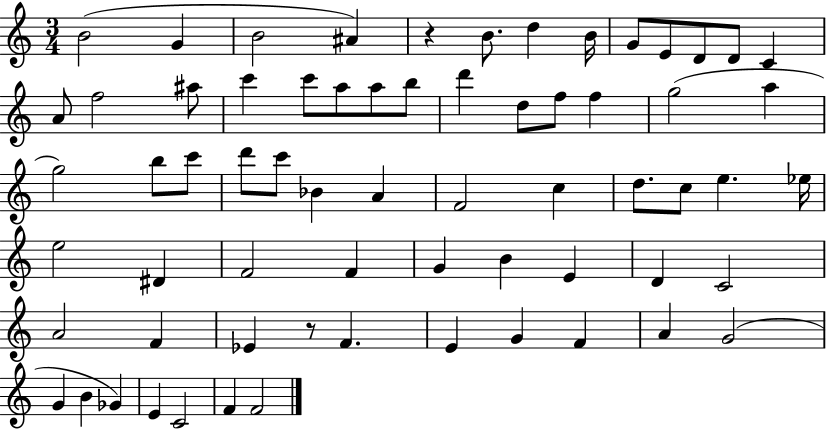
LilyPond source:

{
  \clef treble
  \numericTimeSignature
  \time 3/4
  \key c \major
  b'2( g'4 | b'2 ais'4) | r4 b'8. d''4 b'16 | g'8 e'8 d'8 d'8 c'4 | \break a'8 f''2 ais''8 | c'''4 c'''8 a''8 a''8 b''8 | d'''4 d''8 f''8 f''4 | g''2( a''4 | \break g''2) b''8 c'''8 | d'''8 c'''8 bes'4 a'4 | f'2 c''4 | d''8. c''8 e''4. ees''16 | \break e''2 dis'4 | f'2 f'4 | g'4 b'4 e'4 | d'4 c'2 | \break a'2 f'4 | ees'4 r8 f'4. | e'4 g'4 f'4 | a'4 g'2( | \break g'4 b'4 ges'4) | e'4 c'2 | f'4 f'2 | \bar "|."
}